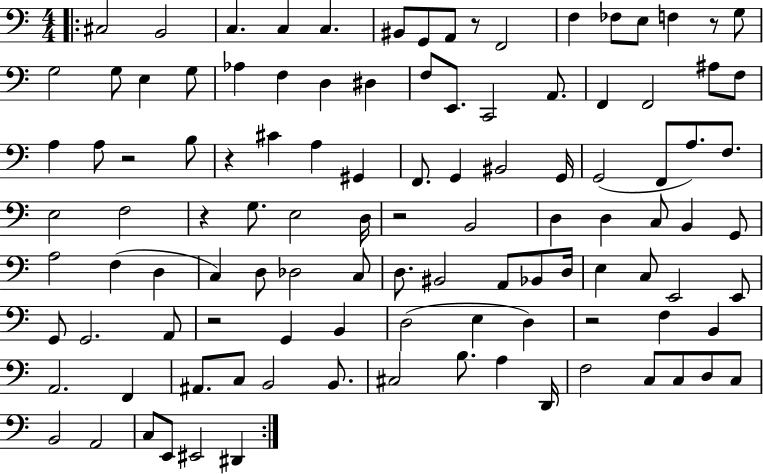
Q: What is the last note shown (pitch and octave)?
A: D#2